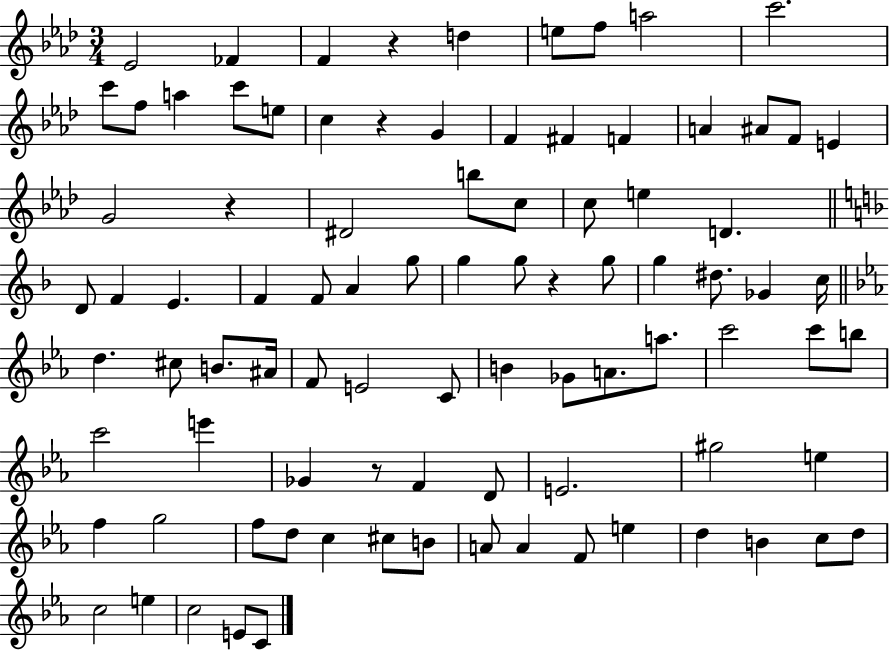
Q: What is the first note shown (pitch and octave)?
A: Eb4